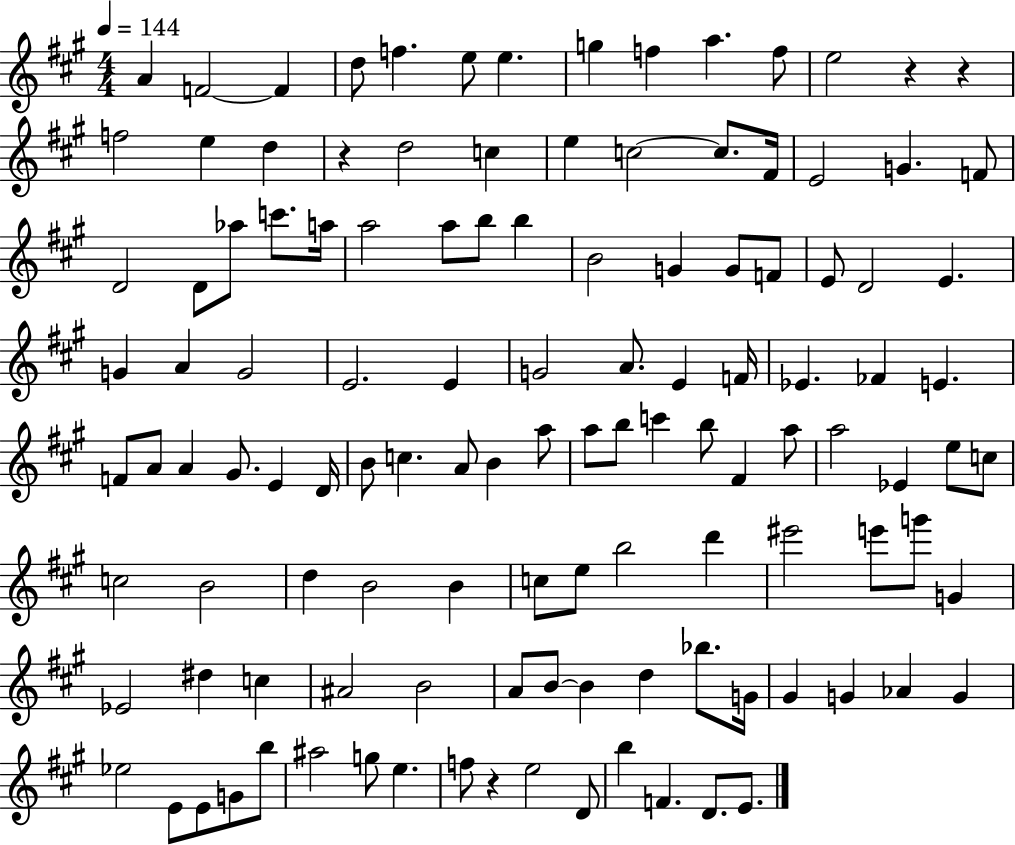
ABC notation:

X:1
T:
M:4/4
L:1/8
Q:1/4=144
K:A
A2 =F4- =F2 | d =f3 e e3 | =g2 =f2 a3 =f | e4 z2 z2 |
=f4 e2 d2 | z2 d4 =c2 | e2 =c4- =c3/2 F/2 | E4 =G3 =F |
D4 D _a =c'3/2 =a/2 | a4 a b b2 | B4 =G2 =G =F | E D4 E3 |
=G2 A2 =G4 | E6 E2 | =G4 A3/2 E2 =F/2 | _E3 _F2 =E3 |
=F A A2 G3/2 E2 D/2 | B =c3 A B2 a | a b =c'2 b F2 a | a4 _E2 =e =c |
=c4 B4 | d2 B4 B2 | =c e b4 d'2 | ^e'4 =e' =g' =G2 |
_E4 ^d2 =c2 | ^A4 B4 | A B- B2 d2 _b3/2 =G/2 | G2 =G2 _A2 =G2 |
_e4 =E =E =G b | ^a4 =g e3 | =f z2 e4 D | b2 =F3 D3/2 E3/2 |]